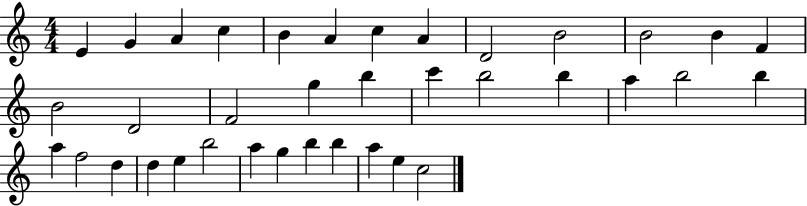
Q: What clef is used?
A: treble